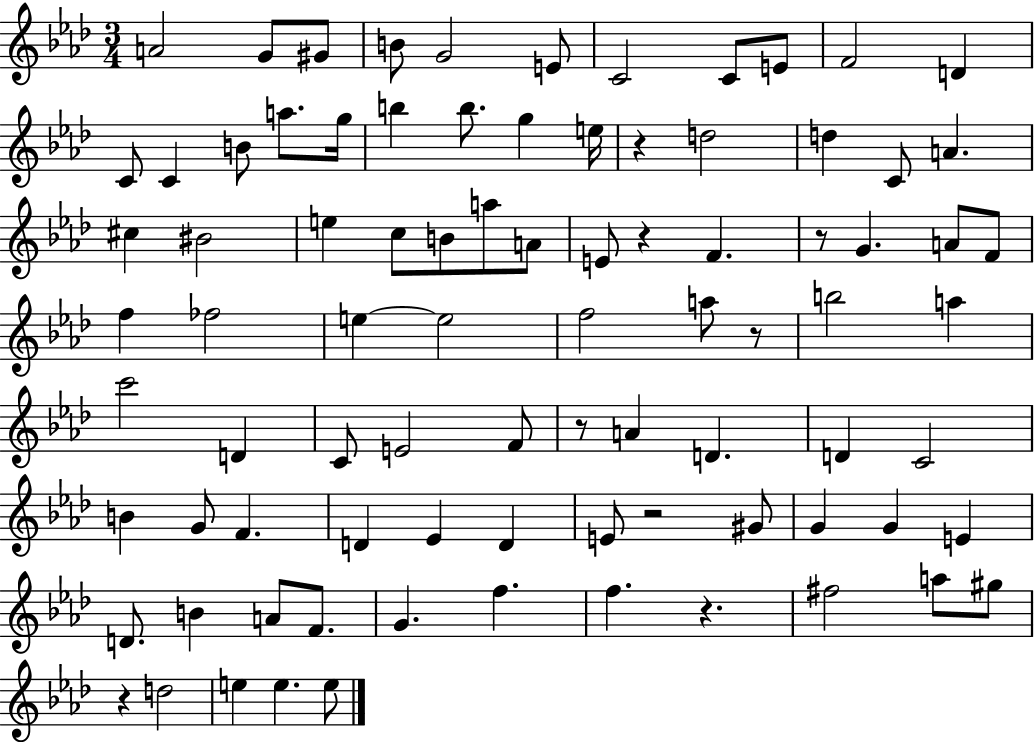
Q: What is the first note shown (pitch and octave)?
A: A4